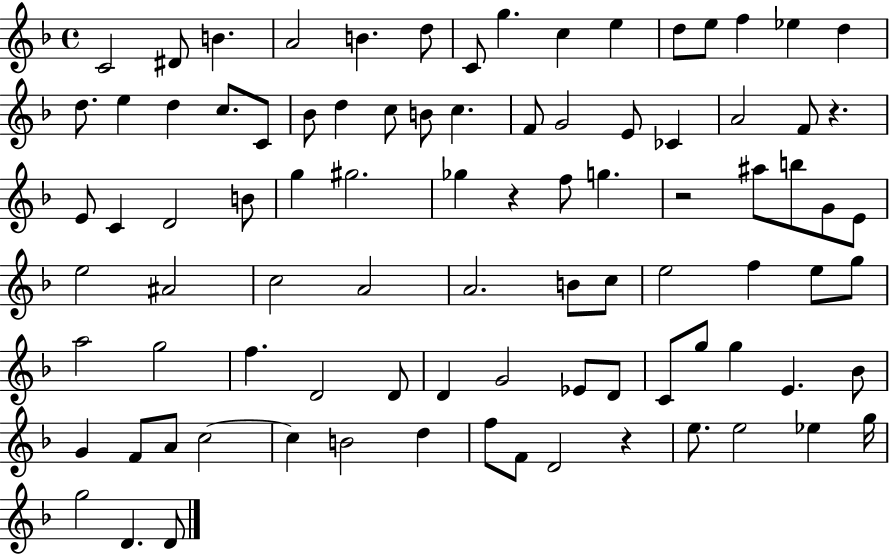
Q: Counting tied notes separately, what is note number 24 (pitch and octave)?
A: B4